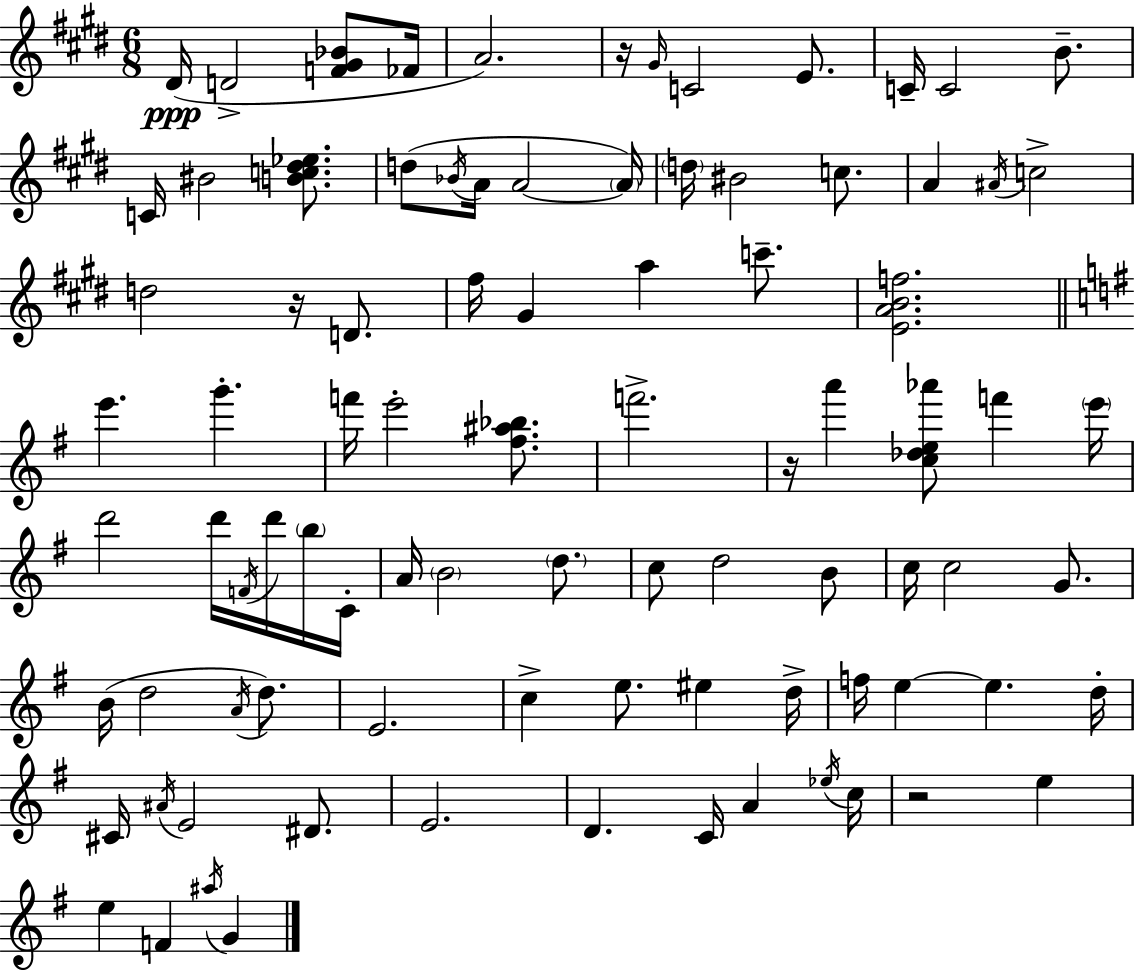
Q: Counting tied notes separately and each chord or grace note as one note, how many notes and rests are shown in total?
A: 89